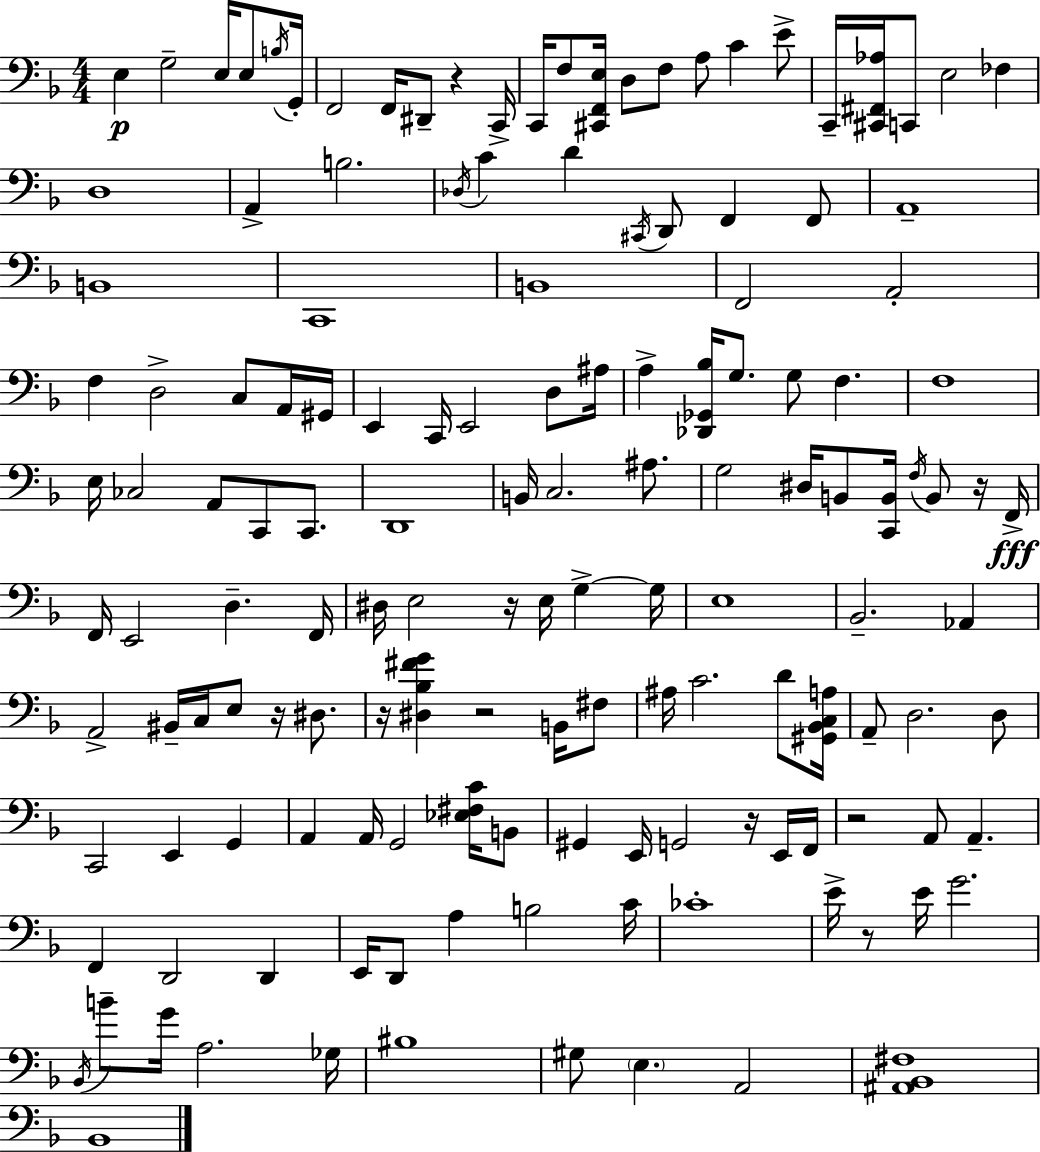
{
  \clef bass
  \numericTimeSignature
  \time 4/4
  \key f \major
  e4\p g2-- e16 e8 \acciaccatura { b16 } g,16-. | f,2 f,16 dis,8-- r4 c,16-> | c,16 f8 <cis, f, e>16 d8 f8 a8 c'4 e'8-> | c,16-- <cis, fis, aes>16 c,8 e2 fes4 | \break d1 | a,4-> b2. | \acciaccatura { des16 } c'4 d'4 \acciaccatura { cis,16 } d,8 f,4 f,8 | a,1-- | \break b,1 | c,1 | b,1 | f,2 a,2-. | \break f4 d2-> c8 a,16 gis,16 | e,4 c,16 e,2 d8 ais16 | a4-> <des, ges, bes>16 g8. g8 f4. | f1 | \break e16 ces2 a,8 c,8 c,8. | d,1 | b,16 c2. ais8. | g2 dis16 b,8 <c, b,>16 \acciaccatura { f16 } b,8 r16 f,16->\fff | \break f,16 e,2 d4.-- f,16 | dis16 e2 r16 e16 g4->~ g16 | e1 | bes,2.-- aes,4 | \break a,2-> bis,16-- c16 e8 r16 dis8. | r16 <dis bes fis' g'>4 r2 b,16 fis8 | ais16 c'2. d'8 <gis, bes, c a>16 | a,8-- d2. d8 | \break c,2 e,4 g,4 | a,4 a,16 g,2 <ees fis c'>16 b,8 | gis,4 e,16 g,2 r16 e,16 f,16 | r2 a,8 a,4.-- | \break f,4 d,2 d,4 | e,16 d,8 a4 b2 c'16 | ces'1-. | e'16-> r8 e'16 g'2. | \break \acciaccatura { bes,16 } b'8-- g'16 a2. ges16 | bis1 | gis8 \parenthesize e4. a,2 | <ais, bes, fis>1 | \break bes,1 | \bar "|."
}